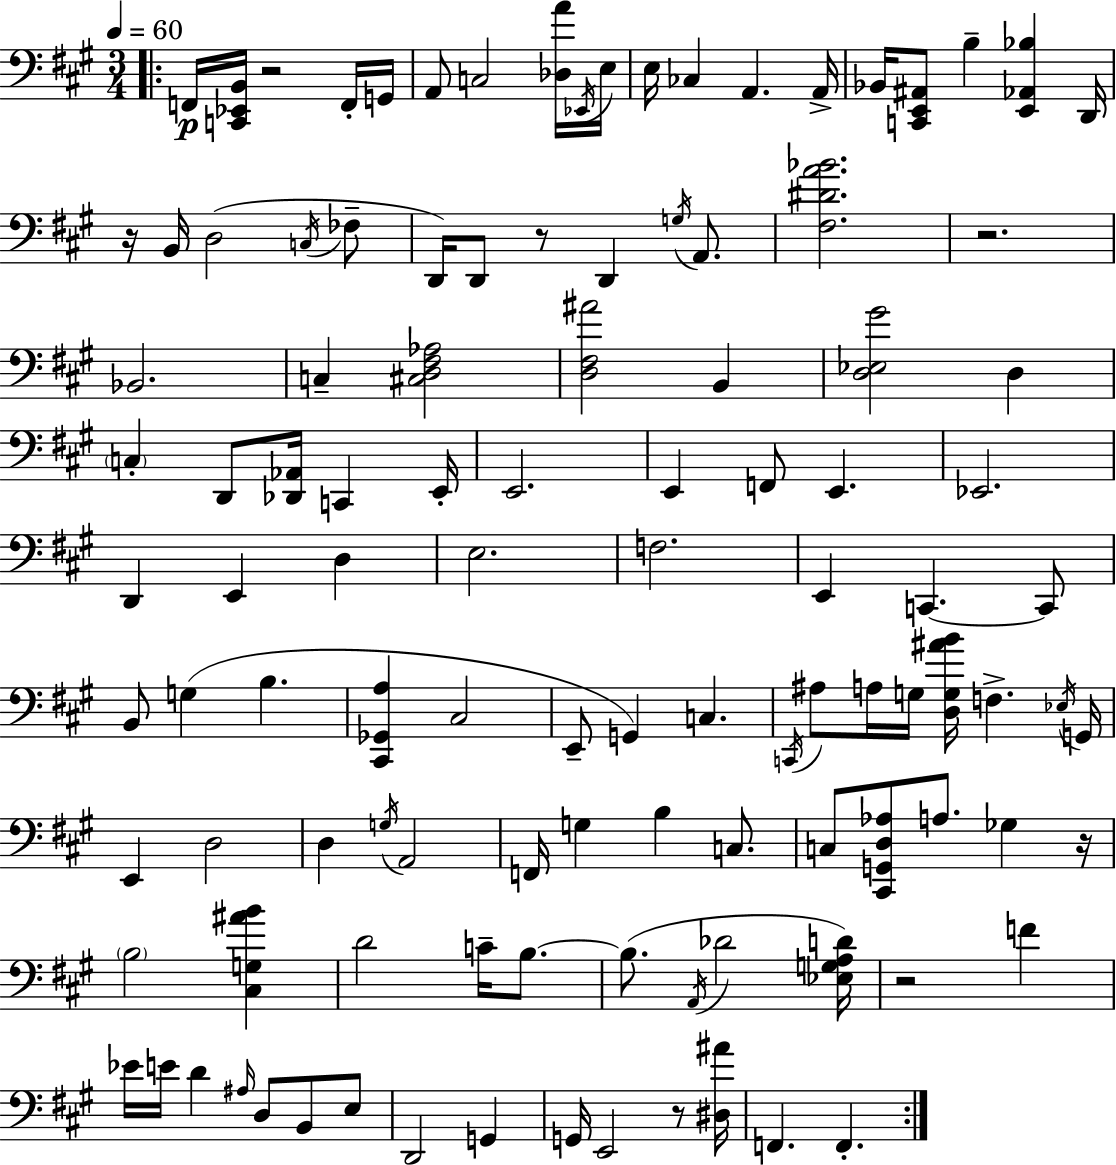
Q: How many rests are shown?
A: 7